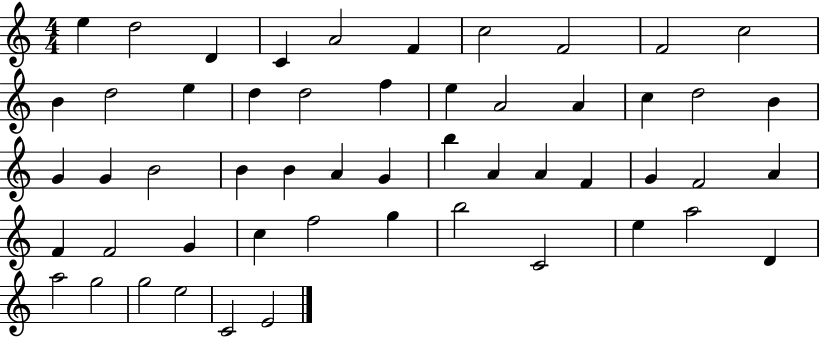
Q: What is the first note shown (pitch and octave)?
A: E5